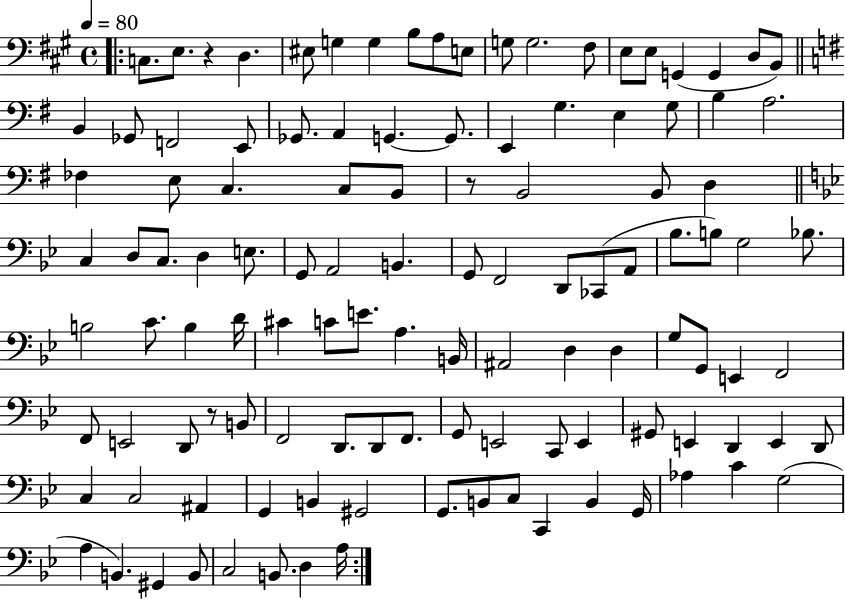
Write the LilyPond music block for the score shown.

{
  \clef bass
  \time 4/4
  \defaultTimeSignature
  \key a \major
  \tempo 4 = 80
  \repeat volta 2 { \bar ".|:" c8. e8. r4 d4. | eis8 g4 g4 b8 a8 e8 | g8 g2. fis8 | e8 e8 g,4( g,4 d8 b,8) | \break \bar "||" \break \key e \minor b,4 ges,8 f,2 e,8 | ges,8. a,4 g,4.~ g,8. | e,4 g4. e4 g8 | b4 a2. | \break fes4 e8 c4. c8 b,8 | r8 b,2 b,8 d4 | \bar "||" \break \key g \minor c4 d8 c8. d4 e8. | g,8 a,2 b,4. | g,8 f,2 d,8 ces,8( a,8 | bes8. b8) g2 bes8. | \break b2 c'8. b4 d'16 | cis'4 c'8 e'8. a4. b,16 | ais,2 d4 d4 | g8 g,8 e,4 f,2 | \break f,8 e,2 d,8 r8 b,8 | f,2 d,8. d,8 f,8. | g,8 e,2 c,8 e,4 | gis,8 e,4 d,4 e,4 d,8 | \break c4 c2 ais,4 | g,4 b,4 gis,2 | g,8. b,8 c8 c,4 b,4 g,16 | aes4 c'4 g2( | \break a4 b,4.) gis,4 b,8 | c2 b,8. d4 a16 | }
}